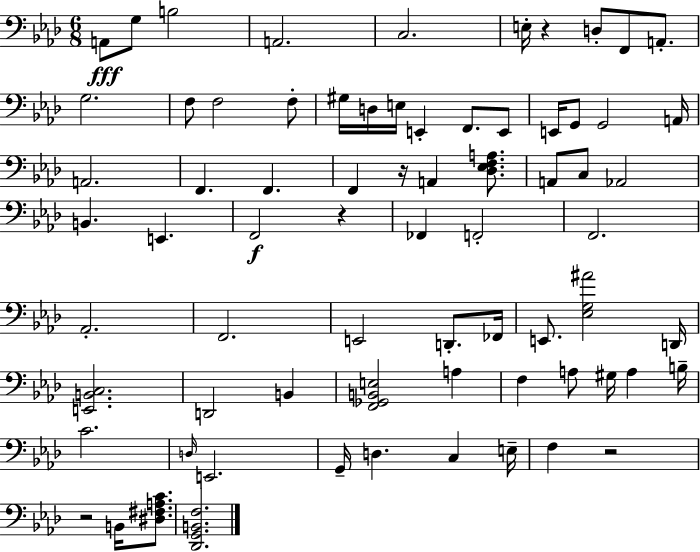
X:1
T:
M:6/8
L:1/8
K:Fm clef=bass
!fff!=A,, G, =B,4 | =A,,6 | C,6 | .=E,/2 z2 .=D, F,, .=A,,3/2 |
G,6 | F, F,4 .F, | ^G,/2 =D,/2 =E,/2 .=E,,2 F,,3/2 =E,, | =E,,/2 G,, G,,4 =A,,/2 |
=A,,6 | F,,3 F,,3 | F,,2 z/2 =A,,2 [D,E,F,=A,]3/2 | =A,, C, _A,,4 |
=B,,3 =E,,3 | !f!F,,4 z2 | _F,,2 .=F,,4 | F,,6 |
.A,,6 | F,,6 | =E,,4 .=D,,3/2 _F,,/2 | =E,,3/2 [_E,G,^A]4 =D,,/2 |
[=E,,=B,,C,]6 | =D,,4 =B,,2 | [F,,_G,,=B,,=E,]4 =A,2 | F,2 =A, ^G,/2 =A,2 !tenuto!=B,/2 |
C6 | {=D,/2} =E,,6 | !tenuto!G,,/2 =D,3 C,2 !tenuto!=E,/2 | F,2 z4 |
z4 =B,,/2 [^D,^F,=A,C]3/2 | [D,,G,,=B,,F,]6 |]